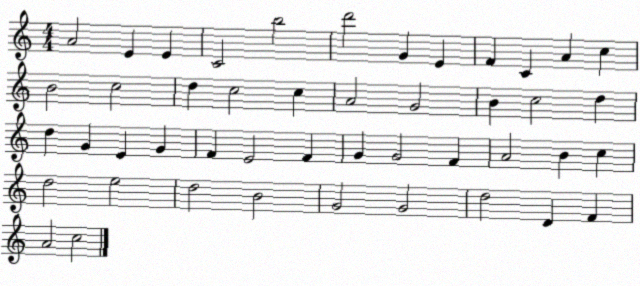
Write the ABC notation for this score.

X:1
T:
M:4/4
L:1/8
K:C
A4 E2 E2 | C4 b4 | d'4 G2 E2 | F2 C2 A2 c2 |
B4 c4 | d2 c4 c2 | A4 G4 | B2 c4 d2 |
d2 G2 E2 G2 | F2 E4 F2 | G2 G4 F2 | A4 B2 c2 |
d4 e4 | d4 B4 | G4 G4 | d4 D2 F2 |
A4 c4 |]